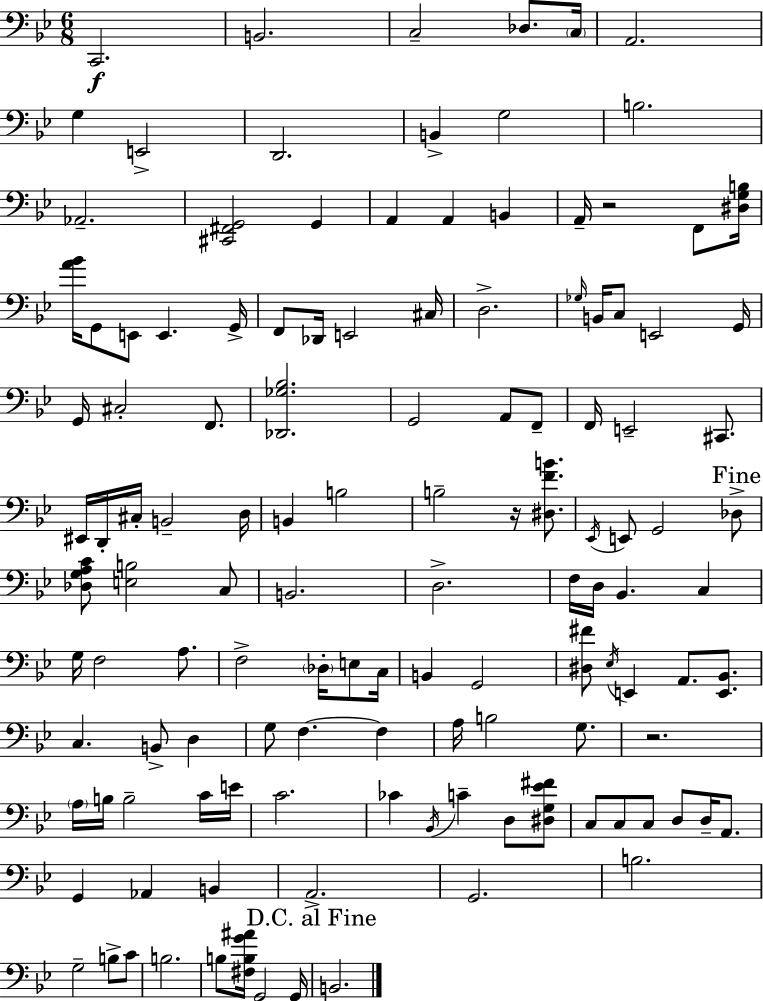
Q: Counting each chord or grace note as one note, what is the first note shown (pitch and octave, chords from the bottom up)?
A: C2